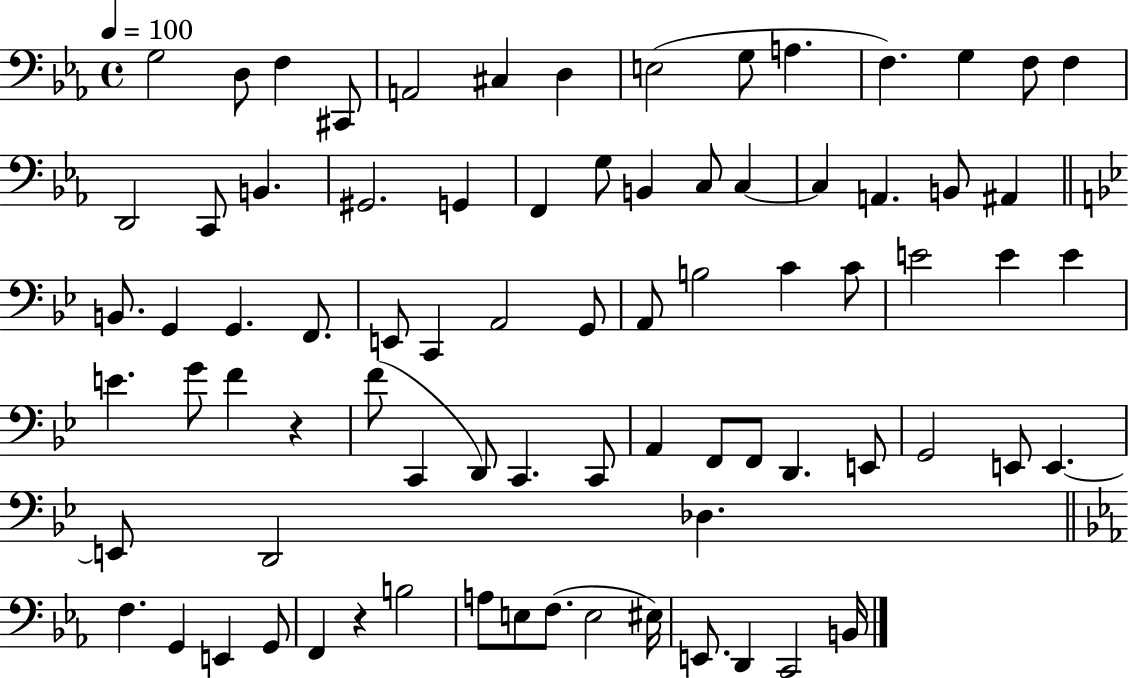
G3/h D3/e F3/q C#2/e A2/h C#3/q D3/q E3/h G3/e A3/q. F3/q. G3/q F3/e F3/q D2/h C2/e B2/q. G#2/h. G2/q F2/q G3/e B2/q C3/e C3/q C3/q A2/q. B2/e A#2/q B2/e. G2/q G2/q. F2/e. E2/e C2/q A2/h G2/e A2/e B3/h C4/q C4/e E4/h E4/q E4/q E4/q. G4/e F4/q R/q F4/e C2/q D2/e C2/q. C2/e A2/q F2/e F2/e D2/q. E2/e G2/h E2/e E2/q. E2/e D2/h Db3/q. F3/q. G2/q E2/q G2/e F2/q R/q B3/h A3/e E3/e F3/e. E3/h E#3/s E2/e. D2/q C2/h B2/s